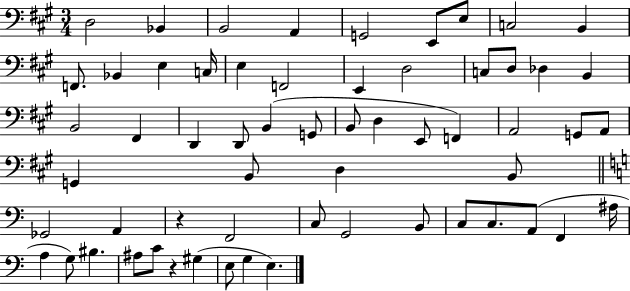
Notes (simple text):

D3/h Bb2/q B2/h A2/q G2/h E2/e E3/e C3/h B2/q F2/e. Bb2/q E3/q C3/s E3/q F2/h E2/q D3/h C3/e D3/e Db3/q B2/q B2/h F#2/q D2/q D2/e B2/q G2/e B2/e D3/q E2/e F2/q A2/h G2/e A2/e G2/q B2/e D3/q B2/e Gb2/h A2/q R/q F2/h C3/e G2/h B2/e C3/e C3/e. A2/e F2/q A#3/s A3/q G3/e B#3/q. A#3/e C4/e R/q G#3/q E3/e G3/q E3/q.